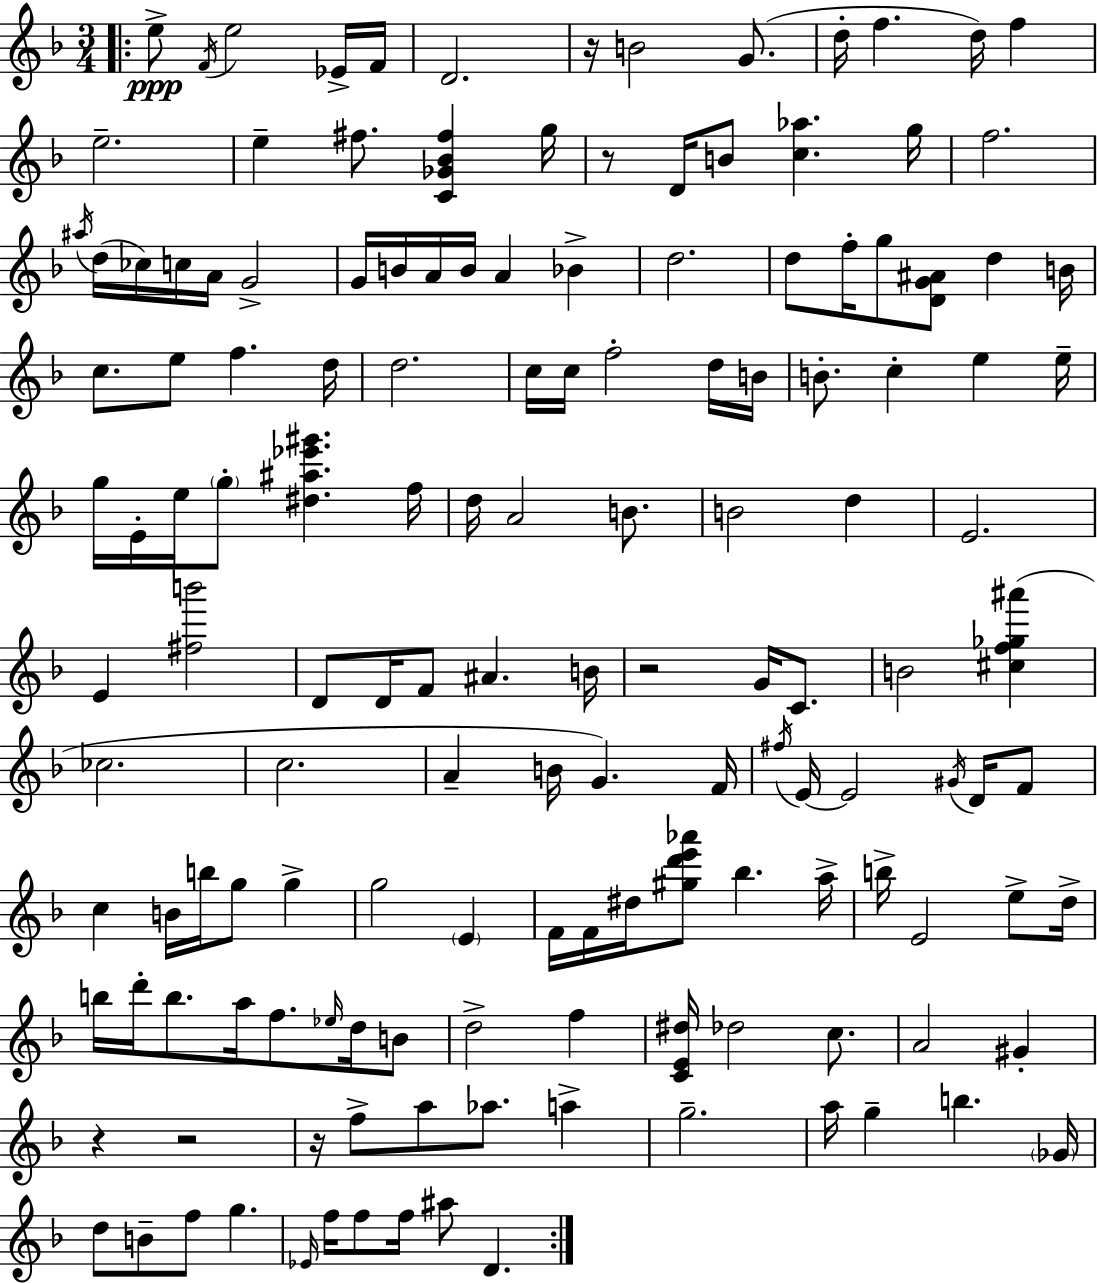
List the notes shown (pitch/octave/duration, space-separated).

E5/e {F4/s} E5/h Eb4/s F4/s D4/h. R/s B4/h G4/e. D5/s F5/q. D5/s F5/q E5/h. E5/q F#5/e. [C4,Gb4,Bb4,F#5]/q G5/s R/e D4/s B4/e [C5,Ab5]/q. G5/s F5/h. {A#5/s} D5/s Cb5/s C5/s A4/s G4/h G4/s B4/s A4/s B4/s A4/q Bb4/q D5/h. D5/e F5/s G5/e [D4,G4,A#4]/e D5/q B4/s C5/e. E5/e F5/q. D5/s D5/h. C5/s C5/s F5/h D5/s B4/s B4/e. C5/q E5/q E5/s G5/s E4/s E5/s G5/e [D#5,A#5,Eb6,G#6]/q. F5/s D5/s A4/h B4/e. B4/h D5/q E4/h. E4/q [F#5,B6]/h D4/e D4/s F4/e A#4/q. B4/s R/h G4/s C4/e. B4/h [C#5,F5,Gb5,A#6]/q Cb5/h. C5/h. A4/q B4/s G4/q. F4/s {F#5/s} E4/s E4/h {G#4/s} D4/s F4/e C5/q B4/s B5/s G5/e G5/q G5/h E4/q F4/s F4/s D#5/s [G#5,D6,E6,Ab6]/e Bb5/q. A5/s B5/s E4/h E5/e D5/s B5/s D6/s B5/e. A5/s F5/e. {Eb5/s} D5/s B4/e D5/h F5/q [C4,E4,D#5]/s Db5/h C5/e. A4/h G#4/q R/q R/h R/s F5/e A5/e Ab5/e. A5/q G5/h. A5/s G5/q B5/q. Gb4/s D5/e B4/e F5/e G5/q. {Eb4/s} F5/s F5/e F5/s A#5/e D4/q.